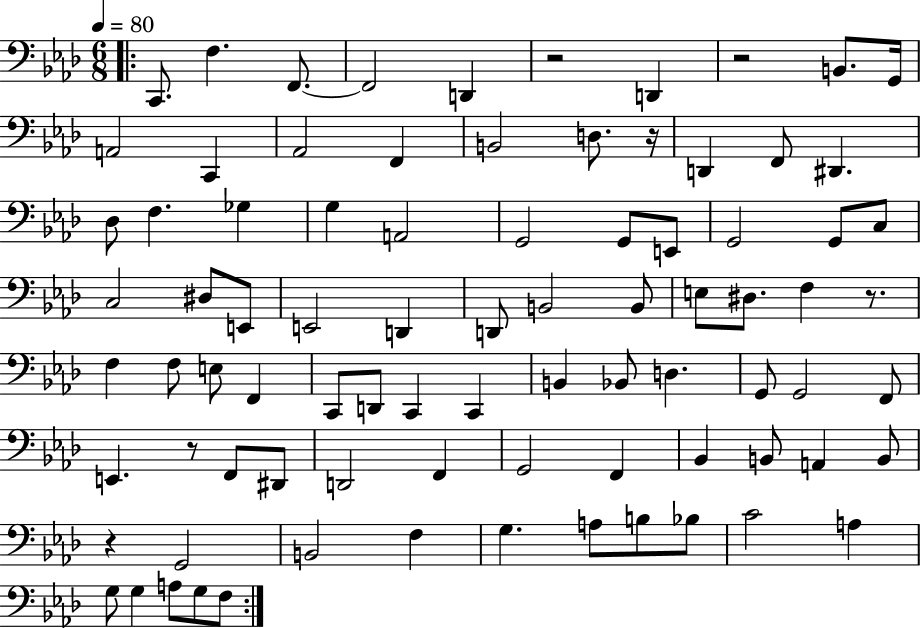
X:1
T:
M:6/8
L:1/8
Q:1/4=80
K:Ab clef=bass
|: C,,3/2 F,3 F,,3/2- | F,,4 =D,,2 | z4 =D,,2 | z4 =B,,3/2 G,,/2 |
=A,,4 C,,2 | A,,4 F,,2 | =B,,4 =D,3/2 z/2 | =D,,2 F,, ^D,,3 |
D, F,3 _G,2 | G,2 =A,,4 | G,,4 G,, =E,, | G,,4 G,, C, |
C,4 ^D, =E,, | =E,,4 =D,,2 | =D,, =B,,4 =B,, | =E, ^D,3/2 F,2 z3/2 |
F,2 F, =E, F,,2 | C,, =D,, C,,2 C,,2 | =B,,2 _B,, =D,3 | G,, G,,4 F,, |
=E,,3 z F,, ^D,, | =D,,4 F,,2 | G,,4 F,,2 | B,,2 =B,, =A,,2 =B,, |
z2 G,,4 | =B,,4 F,2 | G,3 =A, =B, _B, | C4 =A,2 |
G, G,2 =A, G, F, :|